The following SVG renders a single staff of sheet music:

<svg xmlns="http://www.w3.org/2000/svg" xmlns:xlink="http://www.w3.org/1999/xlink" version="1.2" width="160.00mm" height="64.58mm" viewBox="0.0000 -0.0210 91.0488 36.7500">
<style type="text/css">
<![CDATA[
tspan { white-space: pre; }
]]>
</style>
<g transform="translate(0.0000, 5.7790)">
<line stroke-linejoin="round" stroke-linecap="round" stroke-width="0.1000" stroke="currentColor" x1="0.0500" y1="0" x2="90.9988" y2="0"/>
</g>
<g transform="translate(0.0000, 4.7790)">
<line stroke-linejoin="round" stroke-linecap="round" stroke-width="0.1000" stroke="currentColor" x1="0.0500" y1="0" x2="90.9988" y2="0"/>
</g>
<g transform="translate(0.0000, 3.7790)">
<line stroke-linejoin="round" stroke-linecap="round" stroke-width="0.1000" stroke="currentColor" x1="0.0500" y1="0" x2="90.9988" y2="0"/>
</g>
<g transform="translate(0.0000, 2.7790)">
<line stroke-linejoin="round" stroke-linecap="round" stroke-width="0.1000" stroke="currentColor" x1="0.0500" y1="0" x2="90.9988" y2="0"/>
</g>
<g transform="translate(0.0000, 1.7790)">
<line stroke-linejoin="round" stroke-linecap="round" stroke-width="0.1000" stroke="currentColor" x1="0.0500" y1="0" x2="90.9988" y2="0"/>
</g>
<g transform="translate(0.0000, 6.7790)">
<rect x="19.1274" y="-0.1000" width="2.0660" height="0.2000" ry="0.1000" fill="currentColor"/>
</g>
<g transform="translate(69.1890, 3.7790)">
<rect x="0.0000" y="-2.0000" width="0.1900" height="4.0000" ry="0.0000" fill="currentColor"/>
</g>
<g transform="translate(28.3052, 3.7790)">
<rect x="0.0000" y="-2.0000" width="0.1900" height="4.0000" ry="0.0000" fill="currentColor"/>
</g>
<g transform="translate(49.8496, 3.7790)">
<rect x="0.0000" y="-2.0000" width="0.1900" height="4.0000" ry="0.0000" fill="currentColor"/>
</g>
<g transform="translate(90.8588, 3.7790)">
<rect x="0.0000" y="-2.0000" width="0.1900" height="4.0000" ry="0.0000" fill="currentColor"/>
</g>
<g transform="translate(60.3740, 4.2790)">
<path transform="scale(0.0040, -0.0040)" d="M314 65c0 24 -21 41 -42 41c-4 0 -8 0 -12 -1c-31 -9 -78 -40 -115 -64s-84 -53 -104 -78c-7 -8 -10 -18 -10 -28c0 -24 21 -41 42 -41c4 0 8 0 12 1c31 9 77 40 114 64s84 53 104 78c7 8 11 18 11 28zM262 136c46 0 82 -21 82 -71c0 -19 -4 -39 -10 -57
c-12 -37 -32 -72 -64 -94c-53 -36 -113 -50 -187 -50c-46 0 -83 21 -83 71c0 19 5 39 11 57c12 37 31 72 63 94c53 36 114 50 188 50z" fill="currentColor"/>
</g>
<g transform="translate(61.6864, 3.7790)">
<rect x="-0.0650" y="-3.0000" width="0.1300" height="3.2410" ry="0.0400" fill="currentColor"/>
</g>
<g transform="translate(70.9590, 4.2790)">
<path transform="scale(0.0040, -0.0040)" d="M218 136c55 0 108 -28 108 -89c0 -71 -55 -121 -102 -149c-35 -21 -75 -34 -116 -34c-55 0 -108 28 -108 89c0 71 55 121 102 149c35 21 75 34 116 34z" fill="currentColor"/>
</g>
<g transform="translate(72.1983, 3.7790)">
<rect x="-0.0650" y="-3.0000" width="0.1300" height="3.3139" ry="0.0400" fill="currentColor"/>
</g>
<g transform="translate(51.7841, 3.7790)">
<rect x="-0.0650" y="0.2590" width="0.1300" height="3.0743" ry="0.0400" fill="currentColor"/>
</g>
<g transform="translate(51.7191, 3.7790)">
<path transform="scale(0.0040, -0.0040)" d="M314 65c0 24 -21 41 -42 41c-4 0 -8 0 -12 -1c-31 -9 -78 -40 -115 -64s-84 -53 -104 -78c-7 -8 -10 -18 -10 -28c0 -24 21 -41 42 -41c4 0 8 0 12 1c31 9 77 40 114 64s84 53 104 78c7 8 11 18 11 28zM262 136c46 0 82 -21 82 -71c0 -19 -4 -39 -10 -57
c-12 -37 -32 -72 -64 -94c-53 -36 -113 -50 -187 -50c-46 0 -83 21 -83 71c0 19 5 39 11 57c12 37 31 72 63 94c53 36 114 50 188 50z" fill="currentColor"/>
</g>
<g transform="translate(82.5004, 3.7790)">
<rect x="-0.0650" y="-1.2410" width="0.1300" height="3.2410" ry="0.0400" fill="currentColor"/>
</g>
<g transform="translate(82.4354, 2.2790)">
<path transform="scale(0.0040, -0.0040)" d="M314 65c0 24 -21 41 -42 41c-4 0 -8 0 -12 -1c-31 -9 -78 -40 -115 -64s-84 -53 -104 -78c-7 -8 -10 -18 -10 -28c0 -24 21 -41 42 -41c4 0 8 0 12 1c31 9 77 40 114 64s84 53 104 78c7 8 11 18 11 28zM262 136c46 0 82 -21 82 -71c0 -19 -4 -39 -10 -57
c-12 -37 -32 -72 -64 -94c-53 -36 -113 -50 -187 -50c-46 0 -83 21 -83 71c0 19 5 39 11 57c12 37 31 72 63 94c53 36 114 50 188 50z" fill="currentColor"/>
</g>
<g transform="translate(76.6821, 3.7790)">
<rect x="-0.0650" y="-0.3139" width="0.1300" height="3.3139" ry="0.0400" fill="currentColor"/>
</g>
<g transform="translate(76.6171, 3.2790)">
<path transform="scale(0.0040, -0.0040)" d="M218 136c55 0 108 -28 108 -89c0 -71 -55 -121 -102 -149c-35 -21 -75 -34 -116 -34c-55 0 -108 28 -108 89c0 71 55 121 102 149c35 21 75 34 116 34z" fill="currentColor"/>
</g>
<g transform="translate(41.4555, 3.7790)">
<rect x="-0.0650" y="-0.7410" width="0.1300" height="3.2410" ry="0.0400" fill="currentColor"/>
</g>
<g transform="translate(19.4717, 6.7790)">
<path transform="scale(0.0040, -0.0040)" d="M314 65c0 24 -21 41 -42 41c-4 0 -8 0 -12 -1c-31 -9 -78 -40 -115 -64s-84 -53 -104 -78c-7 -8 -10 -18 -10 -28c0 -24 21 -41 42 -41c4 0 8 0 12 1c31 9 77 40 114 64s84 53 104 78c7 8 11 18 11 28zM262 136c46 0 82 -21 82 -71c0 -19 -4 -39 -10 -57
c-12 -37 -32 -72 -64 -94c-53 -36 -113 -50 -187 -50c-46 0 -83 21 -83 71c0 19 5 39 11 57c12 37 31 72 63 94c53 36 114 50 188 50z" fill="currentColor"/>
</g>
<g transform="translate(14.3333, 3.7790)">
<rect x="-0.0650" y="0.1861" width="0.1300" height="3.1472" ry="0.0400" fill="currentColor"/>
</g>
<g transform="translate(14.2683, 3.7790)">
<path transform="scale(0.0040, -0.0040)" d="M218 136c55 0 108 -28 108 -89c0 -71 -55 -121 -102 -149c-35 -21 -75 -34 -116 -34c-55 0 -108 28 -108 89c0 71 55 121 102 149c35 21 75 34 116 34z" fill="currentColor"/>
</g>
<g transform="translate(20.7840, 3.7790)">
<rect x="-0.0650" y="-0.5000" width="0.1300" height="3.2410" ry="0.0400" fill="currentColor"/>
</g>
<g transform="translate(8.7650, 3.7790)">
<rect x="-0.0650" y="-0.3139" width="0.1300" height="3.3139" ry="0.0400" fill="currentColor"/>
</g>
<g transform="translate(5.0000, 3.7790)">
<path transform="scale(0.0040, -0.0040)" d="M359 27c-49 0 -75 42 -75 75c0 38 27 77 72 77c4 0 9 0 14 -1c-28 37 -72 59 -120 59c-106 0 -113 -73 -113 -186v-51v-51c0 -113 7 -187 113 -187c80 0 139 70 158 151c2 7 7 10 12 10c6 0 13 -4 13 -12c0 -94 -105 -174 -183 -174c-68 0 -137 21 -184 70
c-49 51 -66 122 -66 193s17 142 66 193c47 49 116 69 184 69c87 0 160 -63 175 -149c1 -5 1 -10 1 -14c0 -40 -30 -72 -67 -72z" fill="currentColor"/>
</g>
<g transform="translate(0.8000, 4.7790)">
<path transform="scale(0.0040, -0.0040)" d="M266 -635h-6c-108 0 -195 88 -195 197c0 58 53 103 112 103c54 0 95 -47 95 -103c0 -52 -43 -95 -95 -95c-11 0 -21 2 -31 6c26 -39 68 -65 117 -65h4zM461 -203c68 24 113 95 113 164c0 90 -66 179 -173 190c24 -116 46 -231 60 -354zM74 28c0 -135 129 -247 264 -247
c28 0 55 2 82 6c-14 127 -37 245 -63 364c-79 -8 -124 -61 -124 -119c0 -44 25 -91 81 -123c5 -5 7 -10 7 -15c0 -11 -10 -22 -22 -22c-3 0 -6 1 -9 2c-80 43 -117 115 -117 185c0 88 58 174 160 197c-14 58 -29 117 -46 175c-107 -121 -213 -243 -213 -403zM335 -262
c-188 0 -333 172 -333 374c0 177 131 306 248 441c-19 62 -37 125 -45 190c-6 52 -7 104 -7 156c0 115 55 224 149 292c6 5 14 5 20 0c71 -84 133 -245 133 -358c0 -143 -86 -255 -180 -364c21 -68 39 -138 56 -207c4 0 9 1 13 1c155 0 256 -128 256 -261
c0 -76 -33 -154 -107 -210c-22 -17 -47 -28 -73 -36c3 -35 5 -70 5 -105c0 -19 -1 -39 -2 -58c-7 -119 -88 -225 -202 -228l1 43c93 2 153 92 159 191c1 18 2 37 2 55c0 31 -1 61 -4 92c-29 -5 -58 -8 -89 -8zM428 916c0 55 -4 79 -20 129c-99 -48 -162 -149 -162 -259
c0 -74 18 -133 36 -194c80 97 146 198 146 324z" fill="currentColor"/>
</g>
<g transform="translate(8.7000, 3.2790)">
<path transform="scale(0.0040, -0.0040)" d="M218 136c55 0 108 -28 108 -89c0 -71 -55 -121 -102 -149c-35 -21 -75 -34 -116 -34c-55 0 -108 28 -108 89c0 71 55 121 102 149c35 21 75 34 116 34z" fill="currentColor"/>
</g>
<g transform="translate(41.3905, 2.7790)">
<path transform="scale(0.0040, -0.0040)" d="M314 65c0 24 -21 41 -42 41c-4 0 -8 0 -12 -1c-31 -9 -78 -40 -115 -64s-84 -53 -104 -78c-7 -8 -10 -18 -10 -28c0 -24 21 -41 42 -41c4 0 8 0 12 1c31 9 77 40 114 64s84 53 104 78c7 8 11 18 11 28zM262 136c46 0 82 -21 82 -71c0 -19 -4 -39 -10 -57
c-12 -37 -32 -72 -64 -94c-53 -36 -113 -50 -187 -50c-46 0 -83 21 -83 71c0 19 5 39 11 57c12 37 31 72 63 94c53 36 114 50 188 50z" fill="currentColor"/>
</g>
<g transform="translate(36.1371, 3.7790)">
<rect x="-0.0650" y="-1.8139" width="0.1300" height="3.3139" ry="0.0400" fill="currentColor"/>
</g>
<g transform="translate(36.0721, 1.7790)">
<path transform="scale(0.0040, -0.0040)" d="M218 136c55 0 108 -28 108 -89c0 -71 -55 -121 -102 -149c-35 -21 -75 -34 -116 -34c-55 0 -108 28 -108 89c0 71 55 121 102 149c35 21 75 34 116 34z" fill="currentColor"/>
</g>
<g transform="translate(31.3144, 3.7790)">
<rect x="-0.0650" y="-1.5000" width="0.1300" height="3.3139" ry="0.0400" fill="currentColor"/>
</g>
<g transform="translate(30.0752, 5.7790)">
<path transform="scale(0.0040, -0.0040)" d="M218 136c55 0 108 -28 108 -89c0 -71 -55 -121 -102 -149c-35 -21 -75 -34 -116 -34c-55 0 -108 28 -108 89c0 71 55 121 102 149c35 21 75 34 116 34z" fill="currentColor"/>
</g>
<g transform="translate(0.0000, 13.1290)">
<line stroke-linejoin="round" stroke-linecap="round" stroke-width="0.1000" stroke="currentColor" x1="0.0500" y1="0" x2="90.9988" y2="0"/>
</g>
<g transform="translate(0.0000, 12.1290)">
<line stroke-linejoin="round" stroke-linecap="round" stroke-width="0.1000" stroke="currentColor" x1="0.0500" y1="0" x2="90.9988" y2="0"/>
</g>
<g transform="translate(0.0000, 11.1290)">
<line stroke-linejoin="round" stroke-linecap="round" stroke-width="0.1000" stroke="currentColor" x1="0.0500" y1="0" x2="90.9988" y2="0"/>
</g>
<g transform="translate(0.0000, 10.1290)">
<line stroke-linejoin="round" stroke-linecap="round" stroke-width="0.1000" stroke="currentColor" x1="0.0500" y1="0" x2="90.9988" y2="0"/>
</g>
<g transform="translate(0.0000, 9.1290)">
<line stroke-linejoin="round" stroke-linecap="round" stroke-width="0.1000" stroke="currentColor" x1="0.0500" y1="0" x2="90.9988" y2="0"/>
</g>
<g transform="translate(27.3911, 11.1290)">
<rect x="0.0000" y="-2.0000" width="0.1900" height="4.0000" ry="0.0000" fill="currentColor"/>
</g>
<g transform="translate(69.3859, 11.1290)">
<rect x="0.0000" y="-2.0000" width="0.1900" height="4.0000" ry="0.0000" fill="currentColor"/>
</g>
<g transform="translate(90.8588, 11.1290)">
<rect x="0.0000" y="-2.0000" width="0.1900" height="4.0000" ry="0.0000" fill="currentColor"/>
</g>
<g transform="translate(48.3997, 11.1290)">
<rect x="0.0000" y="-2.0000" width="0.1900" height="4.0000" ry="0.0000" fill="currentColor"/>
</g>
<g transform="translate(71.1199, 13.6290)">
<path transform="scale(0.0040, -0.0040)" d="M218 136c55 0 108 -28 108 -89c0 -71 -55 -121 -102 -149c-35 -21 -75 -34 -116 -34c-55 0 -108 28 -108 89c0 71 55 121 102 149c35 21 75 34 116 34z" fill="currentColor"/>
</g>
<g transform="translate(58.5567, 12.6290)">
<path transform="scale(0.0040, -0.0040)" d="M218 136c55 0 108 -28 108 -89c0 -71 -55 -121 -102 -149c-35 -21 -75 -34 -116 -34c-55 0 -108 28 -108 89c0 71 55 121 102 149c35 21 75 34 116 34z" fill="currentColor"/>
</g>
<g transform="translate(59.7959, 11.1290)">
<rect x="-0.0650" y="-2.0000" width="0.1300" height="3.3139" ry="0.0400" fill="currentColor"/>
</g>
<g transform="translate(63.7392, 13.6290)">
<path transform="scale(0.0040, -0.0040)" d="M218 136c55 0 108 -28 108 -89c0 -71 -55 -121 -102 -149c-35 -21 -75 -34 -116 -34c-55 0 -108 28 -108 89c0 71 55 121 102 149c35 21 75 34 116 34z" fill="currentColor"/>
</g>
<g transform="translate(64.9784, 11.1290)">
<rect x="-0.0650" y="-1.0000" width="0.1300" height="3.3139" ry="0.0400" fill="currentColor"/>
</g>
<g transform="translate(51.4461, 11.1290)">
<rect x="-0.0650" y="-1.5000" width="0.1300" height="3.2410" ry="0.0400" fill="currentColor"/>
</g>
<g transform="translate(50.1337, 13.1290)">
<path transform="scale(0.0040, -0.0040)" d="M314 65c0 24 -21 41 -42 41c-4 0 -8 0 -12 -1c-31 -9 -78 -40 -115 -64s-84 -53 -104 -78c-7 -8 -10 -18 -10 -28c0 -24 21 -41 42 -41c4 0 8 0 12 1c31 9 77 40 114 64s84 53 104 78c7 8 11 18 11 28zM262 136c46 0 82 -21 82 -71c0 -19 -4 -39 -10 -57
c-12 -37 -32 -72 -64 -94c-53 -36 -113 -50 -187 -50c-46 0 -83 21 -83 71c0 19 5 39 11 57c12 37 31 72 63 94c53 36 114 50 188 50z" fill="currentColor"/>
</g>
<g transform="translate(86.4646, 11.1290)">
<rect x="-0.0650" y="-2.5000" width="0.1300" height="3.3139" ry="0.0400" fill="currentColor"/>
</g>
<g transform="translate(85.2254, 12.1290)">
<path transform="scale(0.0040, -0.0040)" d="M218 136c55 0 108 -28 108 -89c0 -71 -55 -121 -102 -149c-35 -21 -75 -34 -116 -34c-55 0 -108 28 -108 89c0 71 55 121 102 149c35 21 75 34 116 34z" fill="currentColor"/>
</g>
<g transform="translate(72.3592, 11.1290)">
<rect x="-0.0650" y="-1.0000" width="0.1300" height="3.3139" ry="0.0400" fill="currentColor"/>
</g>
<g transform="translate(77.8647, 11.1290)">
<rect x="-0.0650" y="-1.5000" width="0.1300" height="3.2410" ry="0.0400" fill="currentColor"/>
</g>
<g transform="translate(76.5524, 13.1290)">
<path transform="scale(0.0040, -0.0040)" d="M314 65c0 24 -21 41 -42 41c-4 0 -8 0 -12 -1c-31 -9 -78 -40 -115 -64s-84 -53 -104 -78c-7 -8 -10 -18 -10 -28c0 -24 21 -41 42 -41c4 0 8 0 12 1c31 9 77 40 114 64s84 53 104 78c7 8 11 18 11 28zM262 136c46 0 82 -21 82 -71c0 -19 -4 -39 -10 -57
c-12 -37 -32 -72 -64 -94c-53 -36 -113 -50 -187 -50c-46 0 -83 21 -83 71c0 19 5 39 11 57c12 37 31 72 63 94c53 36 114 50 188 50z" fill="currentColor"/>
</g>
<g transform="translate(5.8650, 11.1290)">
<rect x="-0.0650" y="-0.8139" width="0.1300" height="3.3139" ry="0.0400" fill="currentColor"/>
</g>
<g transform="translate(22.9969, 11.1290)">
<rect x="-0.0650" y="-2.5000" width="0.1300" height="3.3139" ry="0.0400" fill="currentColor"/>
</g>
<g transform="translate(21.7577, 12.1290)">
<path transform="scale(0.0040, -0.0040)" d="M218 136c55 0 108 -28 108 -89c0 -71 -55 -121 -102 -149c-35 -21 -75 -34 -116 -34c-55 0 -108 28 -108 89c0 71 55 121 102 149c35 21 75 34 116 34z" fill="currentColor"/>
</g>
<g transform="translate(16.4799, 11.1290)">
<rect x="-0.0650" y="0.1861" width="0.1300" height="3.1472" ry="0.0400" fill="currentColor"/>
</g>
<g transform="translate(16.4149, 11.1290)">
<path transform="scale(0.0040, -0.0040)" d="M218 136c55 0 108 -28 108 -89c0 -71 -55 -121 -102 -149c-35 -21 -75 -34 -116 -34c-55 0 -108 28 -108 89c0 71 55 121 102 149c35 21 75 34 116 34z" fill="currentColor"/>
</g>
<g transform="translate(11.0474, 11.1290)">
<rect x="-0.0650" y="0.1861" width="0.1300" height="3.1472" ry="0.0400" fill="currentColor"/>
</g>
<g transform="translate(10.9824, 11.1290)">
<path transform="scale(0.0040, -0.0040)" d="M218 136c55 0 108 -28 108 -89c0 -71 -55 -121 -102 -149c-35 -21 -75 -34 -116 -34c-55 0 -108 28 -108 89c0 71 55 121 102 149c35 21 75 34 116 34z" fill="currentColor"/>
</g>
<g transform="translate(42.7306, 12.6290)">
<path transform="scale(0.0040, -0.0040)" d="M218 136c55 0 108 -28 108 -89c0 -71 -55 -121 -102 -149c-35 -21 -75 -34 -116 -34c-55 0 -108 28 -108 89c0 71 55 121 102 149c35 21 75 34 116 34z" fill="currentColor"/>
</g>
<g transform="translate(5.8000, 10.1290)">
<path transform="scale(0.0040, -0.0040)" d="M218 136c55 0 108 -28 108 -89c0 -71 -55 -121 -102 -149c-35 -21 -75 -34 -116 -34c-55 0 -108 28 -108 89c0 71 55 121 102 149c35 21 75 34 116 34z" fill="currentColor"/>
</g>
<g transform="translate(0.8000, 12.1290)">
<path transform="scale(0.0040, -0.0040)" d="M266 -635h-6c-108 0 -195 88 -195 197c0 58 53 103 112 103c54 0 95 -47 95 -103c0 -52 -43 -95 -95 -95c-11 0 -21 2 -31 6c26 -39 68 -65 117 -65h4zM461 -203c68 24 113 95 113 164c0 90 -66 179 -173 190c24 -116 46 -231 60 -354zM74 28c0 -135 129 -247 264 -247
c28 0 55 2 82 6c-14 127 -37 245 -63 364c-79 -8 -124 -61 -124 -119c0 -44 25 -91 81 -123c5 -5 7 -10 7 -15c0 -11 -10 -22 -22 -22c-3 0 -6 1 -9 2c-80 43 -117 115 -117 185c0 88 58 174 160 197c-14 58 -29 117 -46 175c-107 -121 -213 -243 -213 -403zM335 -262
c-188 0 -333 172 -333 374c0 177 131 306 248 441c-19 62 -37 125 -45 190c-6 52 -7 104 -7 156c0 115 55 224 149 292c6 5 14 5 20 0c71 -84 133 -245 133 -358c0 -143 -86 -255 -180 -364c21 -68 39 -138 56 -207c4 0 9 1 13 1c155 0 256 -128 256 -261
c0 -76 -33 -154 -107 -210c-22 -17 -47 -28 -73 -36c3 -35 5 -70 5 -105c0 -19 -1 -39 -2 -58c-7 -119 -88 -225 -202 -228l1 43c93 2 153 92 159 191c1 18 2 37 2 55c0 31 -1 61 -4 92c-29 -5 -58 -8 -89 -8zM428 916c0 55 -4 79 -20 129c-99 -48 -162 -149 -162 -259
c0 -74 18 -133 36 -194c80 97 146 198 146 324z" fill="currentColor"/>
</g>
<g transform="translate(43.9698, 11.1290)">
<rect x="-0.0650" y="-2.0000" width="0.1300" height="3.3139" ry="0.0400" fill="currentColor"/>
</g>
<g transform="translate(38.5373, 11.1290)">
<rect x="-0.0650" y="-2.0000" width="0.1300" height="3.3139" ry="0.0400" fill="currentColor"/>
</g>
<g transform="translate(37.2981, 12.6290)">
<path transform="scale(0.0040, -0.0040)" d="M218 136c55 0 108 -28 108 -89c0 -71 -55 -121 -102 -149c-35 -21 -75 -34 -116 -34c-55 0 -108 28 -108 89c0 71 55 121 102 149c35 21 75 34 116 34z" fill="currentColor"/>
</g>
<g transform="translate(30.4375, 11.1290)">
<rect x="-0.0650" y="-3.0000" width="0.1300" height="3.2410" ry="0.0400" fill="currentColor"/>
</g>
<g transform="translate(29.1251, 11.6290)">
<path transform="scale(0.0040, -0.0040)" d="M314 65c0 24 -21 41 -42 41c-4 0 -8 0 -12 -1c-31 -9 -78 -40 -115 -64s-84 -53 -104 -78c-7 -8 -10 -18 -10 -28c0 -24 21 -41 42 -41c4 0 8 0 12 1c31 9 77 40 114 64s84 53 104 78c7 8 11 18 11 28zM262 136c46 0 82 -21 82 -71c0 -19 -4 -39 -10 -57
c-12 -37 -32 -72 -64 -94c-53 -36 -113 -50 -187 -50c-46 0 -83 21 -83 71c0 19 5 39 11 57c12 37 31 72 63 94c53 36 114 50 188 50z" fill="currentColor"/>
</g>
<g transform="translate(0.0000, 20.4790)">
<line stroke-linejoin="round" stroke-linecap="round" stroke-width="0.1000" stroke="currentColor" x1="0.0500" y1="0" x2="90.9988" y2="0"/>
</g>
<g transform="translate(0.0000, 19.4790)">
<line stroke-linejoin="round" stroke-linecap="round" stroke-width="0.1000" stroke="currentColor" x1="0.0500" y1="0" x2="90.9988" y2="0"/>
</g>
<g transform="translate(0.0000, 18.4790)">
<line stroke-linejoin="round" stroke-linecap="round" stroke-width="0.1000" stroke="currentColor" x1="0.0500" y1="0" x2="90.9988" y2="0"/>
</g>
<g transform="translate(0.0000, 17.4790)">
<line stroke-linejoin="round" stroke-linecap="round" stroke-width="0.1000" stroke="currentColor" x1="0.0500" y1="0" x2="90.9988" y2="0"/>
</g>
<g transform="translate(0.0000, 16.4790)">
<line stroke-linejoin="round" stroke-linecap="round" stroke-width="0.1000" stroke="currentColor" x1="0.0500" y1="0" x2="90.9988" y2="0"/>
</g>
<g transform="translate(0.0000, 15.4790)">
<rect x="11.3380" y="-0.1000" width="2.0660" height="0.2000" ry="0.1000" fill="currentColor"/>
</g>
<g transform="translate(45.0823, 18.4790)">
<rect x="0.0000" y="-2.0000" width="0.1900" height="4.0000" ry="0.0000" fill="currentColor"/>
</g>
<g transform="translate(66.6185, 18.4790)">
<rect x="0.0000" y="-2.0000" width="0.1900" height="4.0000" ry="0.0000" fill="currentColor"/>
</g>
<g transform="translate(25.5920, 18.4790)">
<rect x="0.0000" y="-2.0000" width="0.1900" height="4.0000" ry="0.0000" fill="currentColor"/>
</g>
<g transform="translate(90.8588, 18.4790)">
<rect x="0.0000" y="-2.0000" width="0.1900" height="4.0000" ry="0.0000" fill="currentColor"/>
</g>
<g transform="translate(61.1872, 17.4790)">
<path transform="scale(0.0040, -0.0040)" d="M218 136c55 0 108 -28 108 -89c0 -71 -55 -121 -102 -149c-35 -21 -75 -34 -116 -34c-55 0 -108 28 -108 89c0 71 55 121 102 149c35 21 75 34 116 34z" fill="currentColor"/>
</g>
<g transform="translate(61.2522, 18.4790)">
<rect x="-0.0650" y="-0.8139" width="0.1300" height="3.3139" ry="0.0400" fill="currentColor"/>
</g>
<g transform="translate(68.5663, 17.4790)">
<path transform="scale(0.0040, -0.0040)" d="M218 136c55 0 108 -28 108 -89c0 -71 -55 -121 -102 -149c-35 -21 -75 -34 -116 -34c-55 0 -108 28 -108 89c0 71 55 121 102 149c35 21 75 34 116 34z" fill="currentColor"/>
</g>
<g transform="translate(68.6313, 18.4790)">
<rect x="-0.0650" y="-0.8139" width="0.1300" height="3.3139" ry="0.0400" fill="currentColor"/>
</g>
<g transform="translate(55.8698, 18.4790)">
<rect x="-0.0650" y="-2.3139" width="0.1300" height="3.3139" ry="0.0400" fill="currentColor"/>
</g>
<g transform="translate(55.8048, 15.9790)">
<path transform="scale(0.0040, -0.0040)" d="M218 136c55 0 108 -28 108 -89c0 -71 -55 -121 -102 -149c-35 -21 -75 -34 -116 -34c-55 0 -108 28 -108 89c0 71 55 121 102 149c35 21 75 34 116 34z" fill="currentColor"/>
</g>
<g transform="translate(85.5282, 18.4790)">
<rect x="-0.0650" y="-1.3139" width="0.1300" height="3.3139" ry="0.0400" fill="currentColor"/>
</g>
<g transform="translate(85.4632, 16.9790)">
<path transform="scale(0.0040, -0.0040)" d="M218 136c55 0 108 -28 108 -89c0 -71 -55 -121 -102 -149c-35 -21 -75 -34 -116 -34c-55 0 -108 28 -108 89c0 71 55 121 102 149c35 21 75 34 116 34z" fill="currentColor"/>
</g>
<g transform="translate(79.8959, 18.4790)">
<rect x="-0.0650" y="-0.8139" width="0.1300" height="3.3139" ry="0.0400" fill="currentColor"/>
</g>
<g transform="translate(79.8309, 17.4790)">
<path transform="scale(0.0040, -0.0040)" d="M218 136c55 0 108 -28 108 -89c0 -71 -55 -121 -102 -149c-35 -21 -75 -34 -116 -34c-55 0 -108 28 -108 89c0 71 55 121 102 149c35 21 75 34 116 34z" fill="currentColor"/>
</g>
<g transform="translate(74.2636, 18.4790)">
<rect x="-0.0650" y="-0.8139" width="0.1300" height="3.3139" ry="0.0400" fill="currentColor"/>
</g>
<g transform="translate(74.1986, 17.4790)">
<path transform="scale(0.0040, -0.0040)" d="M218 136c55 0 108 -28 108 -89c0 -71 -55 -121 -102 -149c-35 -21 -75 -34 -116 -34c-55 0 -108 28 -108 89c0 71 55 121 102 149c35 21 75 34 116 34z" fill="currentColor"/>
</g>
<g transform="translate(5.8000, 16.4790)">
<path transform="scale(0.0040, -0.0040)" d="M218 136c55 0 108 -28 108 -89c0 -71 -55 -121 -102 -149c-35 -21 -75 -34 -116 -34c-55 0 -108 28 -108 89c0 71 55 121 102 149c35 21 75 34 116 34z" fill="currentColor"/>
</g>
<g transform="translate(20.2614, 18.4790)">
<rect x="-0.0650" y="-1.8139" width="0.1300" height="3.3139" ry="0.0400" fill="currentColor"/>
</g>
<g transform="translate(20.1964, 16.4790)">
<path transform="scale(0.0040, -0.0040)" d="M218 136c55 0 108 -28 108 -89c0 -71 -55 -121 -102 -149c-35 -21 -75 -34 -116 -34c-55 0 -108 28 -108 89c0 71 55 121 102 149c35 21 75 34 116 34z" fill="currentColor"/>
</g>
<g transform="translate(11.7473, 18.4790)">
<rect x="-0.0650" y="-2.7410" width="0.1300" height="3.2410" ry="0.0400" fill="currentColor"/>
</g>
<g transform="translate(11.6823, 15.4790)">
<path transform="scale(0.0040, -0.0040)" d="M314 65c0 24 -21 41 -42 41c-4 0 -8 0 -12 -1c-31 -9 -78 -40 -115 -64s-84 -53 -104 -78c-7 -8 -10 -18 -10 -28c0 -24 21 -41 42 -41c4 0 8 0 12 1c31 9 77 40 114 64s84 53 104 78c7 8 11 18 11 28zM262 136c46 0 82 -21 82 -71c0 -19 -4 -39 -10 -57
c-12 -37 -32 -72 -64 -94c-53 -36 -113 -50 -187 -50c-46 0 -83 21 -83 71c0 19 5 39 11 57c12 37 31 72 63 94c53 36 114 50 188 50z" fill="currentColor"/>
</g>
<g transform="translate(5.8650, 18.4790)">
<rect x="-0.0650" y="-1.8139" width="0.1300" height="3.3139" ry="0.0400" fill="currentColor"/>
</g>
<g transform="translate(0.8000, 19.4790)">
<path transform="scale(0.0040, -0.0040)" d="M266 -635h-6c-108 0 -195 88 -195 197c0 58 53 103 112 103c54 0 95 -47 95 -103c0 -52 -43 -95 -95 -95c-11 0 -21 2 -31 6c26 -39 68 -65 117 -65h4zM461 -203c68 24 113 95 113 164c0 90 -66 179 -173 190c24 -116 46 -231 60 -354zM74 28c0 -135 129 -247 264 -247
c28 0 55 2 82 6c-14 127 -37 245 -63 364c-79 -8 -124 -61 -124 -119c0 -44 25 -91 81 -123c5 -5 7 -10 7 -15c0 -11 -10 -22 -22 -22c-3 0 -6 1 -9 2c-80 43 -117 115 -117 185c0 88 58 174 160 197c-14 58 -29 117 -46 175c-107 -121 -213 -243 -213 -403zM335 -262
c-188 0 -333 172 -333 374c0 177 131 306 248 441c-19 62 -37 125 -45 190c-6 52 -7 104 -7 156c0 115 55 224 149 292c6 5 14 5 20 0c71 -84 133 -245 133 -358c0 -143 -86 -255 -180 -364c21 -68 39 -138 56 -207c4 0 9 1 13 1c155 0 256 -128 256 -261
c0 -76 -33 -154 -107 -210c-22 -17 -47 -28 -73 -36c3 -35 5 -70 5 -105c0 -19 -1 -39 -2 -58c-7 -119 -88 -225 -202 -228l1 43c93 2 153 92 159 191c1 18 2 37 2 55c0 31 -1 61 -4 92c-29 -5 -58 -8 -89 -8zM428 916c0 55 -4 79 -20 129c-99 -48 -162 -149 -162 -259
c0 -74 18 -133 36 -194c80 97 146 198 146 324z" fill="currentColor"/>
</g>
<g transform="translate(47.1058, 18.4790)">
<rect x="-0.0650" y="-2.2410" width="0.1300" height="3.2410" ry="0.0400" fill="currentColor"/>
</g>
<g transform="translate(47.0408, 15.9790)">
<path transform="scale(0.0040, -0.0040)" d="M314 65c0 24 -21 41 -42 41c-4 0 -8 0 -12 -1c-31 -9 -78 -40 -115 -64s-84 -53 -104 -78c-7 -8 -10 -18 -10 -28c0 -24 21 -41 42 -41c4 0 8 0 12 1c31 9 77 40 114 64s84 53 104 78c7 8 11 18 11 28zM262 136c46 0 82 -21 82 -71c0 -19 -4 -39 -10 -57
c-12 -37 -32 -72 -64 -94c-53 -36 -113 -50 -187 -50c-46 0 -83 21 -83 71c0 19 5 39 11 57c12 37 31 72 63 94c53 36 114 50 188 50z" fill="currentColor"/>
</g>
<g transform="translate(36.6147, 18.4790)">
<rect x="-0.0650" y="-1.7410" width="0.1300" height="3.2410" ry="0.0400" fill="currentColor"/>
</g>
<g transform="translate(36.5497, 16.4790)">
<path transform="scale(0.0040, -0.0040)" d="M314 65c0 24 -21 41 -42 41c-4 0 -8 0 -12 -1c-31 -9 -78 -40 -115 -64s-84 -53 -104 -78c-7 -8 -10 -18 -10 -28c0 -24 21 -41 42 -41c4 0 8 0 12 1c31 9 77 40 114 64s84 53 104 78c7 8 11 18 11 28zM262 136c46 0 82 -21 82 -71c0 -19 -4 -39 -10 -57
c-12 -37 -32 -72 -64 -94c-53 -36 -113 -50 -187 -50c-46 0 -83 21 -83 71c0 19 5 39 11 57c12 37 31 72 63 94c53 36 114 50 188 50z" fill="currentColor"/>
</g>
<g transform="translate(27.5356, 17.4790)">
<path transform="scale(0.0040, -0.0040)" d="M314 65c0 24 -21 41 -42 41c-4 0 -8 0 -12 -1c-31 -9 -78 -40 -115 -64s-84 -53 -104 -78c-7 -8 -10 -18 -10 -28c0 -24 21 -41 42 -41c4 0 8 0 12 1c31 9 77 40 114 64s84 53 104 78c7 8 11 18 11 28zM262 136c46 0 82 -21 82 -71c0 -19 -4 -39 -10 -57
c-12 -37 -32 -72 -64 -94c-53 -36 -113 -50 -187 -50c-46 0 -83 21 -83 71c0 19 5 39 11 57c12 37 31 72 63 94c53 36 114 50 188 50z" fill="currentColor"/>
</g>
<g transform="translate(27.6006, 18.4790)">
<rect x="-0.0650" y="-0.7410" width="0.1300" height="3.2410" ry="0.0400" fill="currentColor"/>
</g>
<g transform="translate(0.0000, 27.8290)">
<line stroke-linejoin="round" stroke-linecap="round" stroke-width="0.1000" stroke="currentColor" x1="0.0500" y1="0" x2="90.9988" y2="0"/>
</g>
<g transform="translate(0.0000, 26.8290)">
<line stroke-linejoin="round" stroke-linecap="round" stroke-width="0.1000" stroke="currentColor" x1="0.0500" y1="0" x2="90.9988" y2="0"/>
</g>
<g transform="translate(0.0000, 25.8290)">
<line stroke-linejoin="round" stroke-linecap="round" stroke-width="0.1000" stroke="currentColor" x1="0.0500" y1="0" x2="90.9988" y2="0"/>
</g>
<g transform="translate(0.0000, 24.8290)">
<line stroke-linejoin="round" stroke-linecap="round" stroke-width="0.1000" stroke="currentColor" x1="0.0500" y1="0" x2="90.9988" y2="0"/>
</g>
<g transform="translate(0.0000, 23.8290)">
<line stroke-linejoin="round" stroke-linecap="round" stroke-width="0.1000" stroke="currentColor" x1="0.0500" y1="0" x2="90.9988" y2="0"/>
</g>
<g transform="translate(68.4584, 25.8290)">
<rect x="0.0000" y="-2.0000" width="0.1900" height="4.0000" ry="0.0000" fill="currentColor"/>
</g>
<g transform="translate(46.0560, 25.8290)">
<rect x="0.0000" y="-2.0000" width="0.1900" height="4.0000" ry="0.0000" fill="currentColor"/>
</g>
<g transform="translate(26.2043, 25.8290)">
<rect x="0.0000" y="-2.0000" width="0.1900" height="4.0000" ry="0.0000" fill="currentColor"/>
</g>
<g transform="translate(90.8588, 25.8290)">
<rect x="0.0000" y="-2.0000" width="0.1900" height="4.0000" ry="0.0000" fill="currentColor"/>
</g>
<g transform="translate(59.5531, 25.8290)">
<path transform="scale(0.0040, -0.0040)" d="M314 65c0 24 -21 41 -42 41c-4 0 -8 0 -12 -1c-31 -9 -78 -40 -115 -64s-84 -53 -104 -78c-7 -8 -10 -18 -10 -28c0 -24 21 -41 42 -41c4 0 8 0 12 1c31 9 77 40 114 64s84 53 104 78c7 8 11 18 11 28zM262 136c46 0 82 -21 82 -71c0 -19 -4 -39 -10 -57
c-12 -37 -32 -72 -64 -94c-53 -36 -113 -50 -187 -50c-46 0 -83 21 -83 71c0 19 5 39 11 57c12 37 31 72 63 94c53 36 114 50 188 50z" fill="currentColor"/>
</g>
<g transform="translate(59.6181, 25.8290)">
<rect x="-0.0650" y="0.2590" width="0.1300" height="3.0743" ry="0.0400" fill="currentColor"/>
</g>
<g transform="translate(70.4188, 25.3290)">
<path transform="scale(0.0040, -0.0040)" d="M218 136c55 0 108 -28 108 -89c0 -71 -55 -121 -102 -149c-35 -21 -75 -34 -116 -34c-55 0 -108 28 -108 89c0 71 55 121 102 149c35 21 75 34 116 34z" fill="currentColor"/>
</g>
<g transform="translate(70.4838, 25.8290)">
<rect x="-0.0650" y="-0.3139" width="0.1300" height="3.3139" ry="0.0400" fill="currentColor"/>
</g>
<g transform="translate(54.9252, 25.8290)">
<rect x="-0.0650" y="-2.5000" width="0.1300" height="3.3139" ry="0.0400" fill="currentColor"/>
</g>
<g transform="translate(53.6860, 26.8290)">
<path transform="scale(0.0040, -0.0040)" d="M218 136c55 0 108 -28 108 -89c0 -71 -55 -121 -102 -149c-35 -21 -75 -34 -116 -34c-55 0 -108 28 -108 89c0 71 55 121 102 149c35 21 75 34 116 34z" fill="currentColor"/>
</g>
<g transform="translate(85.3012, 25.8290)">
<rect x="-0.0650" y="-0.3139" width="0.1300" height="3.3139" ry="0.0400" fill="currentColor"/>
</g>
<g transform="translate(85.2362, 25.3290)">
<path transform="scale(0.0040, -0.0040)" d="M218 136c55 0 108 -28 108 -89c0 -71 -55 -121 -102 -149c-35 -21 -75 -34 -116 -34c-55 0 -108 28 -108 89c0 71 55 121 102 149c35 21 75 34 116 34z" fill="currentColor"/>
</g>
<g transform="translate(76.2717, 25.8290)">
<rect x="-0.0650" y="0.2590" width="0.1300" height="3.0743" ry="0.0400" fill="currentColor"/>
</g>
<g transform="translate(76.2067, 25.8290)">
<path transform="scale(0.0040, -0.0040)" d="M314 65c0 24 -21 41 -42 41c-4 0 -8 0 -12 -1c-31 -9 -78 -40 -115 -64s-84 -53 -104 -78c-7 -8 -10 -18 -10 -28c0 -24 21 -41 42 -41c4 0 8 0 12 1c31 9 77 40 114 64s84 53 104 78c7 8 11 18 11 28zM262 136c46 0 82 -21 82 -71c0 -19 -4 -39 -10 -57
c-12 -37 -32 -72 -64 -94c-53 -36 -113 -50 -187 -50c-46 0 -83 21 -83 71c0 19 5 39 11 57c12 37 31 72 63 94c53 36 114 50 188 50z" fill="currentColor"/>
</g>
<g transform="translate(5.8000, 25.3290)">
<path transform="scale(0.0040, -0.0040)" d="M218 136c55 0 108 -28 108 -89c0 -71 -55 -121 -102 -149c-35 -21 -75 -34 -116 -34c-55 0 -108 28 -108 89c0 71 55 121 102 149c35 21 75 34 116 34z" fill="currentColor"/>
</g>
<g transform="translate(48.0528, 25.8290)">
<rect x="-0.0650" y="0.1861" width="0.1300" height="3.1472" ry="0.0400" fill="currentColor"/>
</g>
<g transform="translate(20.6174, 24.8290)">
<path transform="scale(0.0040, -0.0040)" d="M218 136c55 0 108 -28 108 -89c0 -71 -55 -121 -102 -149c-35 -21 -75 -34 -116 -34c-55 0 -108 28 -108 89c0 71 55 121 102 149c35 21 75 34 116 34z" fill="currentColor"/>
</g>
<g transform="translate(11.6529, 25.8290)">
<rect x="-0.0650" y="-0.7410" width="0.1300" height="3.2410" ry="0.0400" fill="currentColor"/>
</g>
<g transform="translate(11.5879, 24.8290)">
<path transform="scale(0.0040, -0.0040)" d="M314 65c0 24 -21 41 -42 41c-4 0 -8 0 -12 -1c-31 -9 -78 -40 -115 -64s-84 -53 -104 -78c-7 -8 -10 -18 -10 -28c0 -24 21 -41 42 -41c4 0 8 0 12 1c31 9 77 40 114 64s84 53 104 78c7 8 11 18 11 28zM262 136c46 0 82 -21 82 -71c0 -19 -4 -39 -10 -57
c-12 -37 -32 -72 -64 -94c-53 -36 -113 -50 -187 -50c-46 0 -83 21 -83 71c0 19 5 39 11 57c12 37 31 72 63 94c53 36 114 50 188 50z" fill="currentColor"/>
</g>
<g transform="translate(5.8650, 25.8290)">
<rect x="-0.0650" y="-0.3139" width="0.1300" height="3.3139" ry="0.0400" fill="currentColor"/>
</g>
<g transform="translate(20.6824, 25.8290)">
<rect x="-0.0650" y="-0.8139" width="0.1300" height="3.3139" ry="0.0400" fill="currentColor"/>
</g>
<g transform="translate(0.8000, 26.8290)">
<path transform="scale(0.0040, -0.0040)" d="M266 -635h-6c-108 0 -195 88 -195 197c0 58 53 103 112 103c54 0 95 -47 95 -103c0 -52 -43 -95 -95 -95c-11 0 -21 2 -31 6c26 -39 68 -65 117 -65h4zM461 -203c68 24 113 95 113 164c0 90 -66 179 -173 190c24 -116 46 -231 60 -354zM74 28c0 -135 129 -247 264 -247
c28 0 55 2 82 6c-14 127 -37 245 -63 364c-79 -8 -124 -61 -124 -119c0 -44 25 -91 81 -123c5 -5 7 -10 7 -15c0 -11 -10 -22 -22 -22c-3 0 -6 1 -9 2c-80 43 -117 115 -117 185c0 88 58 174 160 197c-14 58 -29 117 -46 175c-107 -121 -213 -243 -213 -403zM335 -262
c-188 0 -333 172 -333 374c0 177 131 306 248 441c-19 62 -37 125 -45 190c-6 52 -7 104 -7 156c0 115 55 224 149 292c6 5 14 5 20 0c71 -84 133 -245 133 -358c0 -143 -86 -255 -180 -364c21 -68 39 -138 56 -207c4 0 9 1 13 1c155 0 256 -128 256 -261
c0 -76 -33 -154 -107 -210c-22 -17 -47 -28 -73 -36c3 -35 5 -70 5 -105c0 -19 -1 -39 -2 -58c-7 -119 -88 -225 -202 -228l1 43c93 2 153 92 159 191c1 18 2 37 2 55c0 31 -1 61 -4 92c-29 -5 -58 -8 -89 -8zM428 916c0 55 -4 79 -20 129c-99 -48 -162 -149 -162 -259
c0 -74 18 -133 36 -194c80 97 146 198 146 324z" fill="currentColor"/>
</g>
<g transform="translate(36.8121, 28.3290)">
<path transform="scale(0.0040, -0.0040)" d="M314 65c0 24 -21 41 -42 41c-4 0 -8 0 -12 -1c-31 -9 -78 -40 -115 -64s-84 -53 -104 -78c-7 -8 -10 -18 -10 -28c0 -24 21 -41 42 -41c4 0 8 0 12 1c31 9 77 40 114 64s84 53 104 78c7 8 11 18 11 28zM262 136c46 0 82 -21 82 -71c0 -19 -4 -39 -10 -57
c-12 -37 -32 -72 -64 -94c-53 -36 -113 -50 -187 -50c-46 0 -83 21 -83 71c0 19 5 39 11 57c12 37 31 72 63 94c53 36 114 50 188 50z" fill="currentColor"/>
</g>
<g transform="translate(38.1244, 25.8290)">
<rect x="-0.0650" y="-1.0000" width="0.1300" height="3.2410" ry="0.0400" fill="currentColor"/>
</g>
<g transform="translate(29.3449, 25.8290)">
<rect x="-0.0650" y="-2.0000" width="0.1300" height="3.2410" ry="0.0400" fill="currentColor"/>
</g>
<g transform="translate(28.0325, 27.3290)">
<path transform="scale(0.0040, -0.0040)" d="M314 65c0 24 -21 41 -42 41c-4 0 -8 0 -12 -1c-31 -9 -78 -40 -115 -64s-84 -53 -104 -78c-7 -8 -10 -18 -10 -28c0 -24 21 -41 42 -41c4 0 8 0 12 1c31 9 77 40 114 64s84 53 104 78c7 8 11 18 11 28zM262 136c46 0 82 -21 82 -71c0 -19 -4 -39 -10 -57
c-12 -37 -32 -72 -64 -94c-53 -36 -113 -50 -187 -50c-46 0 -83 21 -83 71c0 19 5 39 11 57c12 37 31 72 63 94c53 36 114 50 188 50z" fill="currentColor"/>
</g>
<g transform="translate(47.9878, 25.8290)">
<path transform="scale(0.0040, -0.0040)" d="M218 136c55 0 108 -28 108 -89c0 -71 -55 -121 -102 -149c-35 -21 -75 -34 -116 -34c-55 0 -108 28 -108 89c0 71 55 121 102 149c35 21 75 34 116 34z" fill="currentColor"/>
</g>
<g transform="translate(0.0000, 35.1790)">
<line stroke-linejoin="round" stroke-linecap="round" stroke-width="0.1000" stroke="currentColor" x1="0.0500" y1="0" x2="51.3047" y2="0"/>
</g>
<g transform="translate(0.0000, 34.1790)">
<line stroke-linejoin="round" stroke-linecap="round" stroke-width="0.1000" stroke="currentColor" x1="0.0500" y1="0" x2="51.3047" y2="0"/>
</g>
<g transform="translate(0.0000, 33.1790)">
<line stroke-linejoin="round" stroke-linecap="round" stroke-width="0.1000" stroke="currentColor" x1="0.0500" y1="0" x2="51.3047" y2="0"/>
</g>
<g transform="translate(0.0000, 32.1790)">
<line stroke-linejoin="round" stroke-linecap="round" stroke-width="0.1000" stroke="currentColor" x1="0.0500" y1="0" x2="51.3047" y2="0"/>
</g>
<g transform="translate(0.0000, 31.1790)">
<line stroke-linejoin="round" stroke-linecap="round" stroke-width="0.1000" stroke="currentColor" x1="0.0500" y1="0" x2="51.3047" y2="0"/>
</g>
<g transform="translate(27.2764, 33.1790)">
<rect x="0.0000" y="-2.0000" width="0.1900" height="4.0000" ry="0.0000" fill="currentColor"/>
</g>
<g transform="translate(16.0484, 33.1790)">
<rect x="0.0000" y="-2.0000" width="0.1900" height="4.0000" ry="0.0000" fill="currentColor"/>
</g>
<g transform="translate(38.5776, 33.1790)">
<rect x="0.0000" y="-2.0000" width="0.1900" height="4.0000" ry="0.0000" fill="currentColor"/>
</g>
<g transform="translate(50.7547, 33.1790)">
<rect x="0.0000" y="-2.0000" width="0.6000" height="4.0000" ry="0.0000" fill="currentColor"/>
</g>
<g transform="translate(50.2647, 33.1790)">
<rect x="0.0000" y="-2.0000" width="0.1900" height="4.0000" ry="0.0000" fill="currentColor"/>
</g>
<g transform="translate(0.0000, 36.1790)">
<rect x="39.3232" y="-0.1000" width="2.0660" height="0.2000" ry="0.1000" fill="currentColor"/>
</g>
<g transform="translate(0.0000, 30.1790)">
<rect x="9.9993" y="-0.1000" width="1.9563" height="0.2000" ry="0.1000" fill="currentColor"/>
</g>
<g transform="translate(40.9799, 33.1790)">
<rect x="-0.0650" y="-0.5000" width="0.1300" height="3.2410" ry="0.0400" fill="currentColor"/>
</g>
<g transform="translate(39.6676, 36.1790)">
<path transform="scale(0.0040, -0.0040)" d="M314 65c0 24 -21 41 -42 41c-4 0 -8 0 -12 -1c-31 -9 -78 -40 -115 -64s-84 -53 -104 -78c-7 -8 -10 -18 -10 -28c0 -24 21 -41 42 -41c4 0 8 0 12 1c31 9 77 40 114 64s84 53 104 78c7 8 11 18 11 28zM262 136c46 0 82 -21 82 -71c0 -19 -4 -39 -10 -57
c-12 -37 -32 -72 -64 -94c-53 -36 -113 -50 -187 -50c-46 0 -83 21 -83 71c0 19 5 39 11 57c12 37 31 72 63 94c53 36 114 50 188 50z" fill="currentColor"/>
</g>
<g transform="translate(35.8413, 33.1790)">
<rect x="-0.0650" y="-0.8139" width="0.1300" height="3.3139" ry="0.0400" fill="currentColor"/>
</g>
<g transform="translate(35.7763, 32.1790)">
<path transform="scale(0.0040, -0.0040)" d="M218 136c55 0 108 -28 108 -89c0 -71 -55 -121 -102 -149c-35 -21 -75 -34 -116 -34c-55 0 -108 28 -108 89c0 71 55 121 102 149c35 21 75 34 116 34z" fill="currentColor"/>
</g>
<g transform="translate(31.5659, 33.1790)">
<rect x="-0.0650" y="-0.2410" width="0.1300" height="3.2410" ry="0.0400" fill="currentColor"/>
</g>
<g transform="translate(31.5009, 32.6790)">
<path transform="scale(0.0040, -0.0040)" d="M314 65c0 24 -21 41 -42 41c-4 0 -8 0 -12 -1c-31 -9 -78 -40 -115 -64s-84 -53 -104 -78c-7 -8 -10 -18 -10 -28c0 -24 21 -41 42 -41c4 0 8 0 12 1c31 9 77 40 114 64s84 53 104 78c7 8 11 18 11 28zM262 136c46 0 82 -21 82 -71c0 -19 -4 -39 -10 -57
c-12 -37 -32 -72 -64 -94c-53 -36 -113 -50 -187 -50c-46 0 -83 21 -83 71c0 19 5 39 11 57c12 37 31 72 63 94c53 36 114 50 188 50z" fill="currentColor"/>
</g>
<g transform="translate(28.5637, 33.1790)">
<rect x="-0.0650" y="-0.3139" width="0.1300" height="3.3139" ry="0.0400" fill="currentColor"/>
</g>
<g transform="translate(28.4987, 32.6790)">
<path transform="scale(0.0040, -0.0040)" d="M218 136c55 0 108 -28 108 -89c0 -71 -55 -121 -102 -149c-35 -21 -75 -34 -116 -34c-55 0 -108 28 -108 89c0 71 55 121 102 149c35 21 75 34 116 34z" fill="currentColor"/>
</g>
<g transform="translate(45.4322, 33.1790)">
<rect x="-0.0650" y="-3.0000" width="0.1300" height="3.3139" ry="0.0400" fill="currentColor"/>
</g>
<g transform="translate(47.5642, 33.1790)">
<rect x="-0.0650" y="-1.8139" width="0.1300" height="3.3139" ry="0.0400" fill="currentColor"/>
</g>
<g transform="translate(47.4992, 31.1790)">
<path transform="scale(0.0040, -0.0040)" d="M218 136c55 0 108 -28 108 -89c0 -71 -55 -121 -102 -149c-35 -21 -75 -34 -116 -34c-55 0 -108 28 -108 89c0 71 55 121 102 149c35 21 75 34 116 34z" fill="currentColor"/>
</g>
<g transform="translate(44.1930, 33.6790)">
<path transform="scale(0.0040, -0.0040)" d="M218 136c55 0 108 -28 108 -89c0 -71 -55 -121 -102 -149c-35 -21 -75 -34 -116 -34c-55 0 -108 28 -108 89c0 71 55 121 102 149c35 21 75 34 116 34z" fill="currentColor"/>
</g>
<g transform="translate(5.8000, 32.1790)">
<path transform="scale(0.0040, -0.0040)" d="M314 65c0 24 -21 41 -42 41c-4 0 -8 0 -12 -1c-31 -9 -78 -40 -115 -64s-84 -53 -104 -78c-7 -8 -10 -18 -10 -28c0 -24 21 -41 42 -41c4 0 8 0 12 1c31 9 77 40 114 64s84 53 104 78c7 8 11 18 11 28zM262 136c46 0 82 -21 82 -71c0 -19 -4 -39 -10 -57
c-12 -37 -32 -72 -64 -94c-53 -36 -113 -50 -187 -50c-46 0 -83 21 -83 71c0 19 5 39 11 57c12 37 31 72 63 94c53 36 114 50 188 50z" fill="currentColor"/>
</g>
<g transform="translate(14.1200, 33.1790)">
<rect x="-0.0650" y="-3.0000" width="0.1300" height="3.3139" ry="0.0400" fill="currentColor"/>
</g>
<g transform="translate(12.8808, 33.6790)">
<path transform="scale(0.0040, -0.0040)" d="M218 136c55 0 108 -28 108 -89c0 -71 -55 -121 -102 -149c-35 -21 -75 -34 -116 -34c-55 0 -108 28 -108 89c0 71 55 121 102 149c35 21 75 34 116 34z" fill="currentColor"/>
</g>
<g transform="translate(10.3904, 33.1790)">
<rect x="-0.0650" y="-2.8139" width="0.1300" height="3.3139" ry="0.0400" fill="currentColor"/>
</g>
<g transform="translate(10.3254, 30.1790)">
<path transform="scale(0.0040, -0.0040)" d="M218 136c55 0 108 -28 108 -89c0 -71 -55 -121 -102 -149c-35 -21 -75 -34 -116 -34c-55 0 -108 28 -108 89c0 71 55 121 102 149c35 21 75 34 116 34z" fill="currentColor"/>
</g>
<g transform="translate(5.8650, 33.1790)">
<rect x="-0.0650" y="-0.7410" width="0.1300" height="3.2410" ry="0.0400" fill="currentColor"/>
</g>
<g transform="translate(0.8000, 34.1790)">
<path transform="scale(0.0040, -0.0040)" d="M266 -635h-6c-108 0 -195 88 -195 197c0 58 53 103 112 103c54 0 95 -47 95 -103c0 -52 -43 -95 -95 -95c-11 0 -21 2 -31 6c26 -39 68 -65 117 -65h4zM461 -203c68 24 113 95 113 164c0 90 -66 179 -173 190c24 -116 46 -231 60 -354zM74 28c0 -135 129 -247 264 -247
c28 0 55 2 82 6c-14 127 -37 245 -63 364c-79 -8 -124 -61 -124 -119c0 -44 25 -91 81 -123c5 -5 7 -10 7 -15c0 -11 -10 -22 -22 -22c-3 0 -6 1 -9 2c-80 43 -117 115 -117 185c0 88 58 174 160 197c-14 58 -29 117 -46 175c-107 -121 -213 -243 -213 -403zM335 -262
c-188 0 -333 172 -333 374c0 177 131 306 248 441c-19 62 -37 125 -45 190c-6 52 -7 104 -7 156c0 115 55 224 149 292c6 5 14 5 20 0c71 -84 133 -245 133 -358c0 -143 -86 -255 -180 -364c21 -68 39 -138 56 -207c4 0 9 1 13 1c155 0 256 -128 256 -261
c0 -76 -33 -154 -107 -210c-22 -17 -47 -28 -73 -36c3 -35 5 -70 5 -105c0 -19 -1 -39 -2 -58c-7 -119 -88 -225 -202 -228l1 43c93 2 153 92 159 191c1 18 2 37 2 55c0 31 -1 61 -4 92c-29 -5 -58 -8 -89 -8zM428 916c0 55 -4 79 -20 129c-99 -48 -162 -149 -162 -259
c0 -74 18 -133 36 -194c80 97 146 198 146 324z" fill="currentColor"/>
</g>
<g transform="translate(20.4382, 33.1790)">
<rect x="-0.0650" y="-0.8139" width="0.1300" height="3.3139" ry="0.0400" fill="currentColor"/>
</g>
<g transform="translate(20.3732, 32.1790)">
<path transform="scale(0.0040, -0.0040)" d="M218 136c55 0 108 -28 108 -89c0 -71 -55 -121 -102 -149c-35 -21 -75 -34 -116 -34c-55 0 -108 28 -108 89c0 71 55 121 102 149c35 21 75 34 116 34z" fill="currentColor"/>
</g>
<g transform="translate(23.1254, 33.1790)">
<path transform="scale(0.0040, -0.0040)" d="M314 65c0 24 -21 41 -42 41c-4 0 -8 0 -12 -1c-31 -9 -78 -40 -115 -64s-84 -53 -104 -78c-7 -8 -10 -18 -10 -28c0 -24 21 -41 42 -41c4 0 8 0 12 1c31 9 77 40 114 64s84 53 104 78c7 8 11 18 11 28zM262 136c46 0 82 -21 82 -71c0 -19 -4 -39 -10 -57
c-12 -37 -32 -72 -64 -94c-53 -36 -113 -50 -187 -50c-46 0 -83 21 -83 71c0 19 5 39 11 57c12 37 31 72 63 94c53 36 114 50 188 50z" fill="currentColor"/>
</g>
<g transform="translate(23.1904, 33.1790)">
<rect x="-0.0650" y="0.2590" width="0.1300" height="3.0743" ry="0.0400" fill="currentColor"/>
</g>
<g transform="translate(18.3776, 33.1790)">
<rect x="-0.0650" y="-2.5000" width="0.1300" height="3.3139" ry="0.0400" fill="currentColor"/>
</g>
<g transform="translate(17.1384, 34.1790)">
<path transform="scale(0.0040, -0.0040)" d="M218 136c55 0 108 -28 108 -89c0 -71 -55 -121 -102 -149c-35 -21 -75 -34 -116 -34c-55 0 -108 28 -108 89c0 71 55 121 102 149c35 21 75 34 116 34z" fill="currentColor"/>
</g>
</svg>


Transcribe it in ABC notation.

X:1
T:
M:C
L:1/8
K:C
c2 B2 C4 | E2 f2 d4 | B4 A4 | A2 c2 e4 |
d2 B2 B2 G2 | A4 F2 F2 | E4 F2 D2 | D2 E4 G2 |
f2 a4 f2 | d4 f4 | g4 g2 d2 | d2 d2 d2 e2 |
c2 d4 d2 | F4 D4 | B2 G2 B4 | c2 B4 c2 |
d4 a2 A2 | G2 d2 B4 | c2 c4 d2 | C4 A2 f2 |]